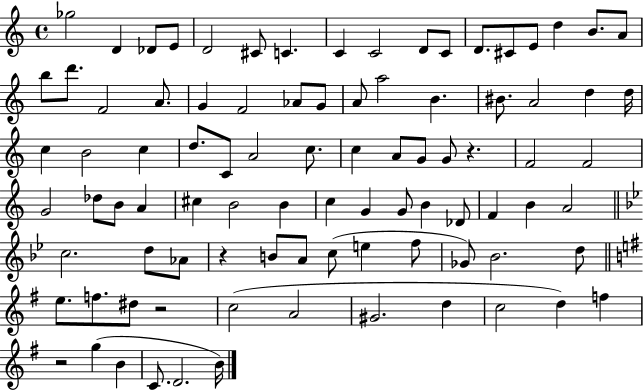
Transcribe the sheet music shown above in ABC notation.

X:1
T:
M:C
L:1/8
K:C
_g4 D2 _D E | D4 ^C =C3 | C2 C4 D C | D3/2 ^C E d2 B3/2 A |
b d'3/2 F4 A3/2 | G2 F4 _A G | A a4 B3 | ^B3/2 A4 d2 d/2 |
c2 B4 c2 | d3/2 C A4 c3/2 | c2 A G G z3 | F4 F4 |
G4 _d B A2 | ^c2 B4 B2 | c2 G2 G B2 _D | F2 B2 A4 ||
K:Gm
c6 d _A | z2 =B A (c =e2 f | _G) B6 d ||
K:Em
e3/2 =f3/2 ^d z4 | (c4 A4 | ^G6 d2 | c4 d2) =f2 |
z4 (g2 B2 | C3/2 D6 B/2) |]